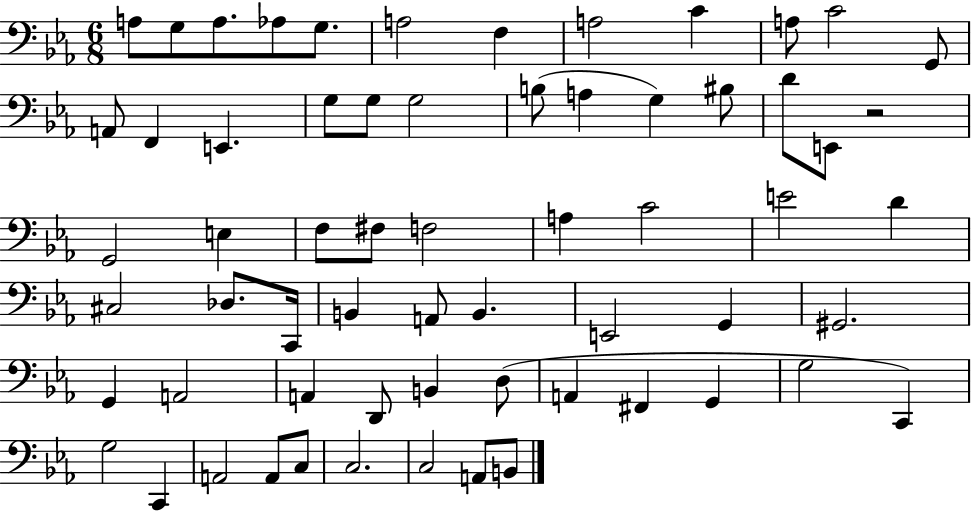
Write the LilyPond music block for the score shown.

{
  \clef bass
  \numericTimeSignature
  \time 6/8
  \key ees \major
  a8 g8 a8. aes8 g8. | a2 f4 | a2 c'4 | a8 c'2 g,8 | \break a,8 f,4 e,4. | g8 g8 g2 | b8( a4 g4) bis8 | d'8 e,8 r2 | \break g,2 e4 | f8 fis8 f2 | a4 c'2 | e'2 d'4 | \break cis2 des8. c,16 | b,4 a,8 b,4. | e,2 g,4 | gis,2. | \break g,4 a,2 | a,4 d,8 b,4 d8( | a,4 fis,4 g,4 | g2 c,4) | \break g2 c,4 | a,2 a,8 c8 | c2. | c2 a,8 b,8 | \break \bar "|."
}